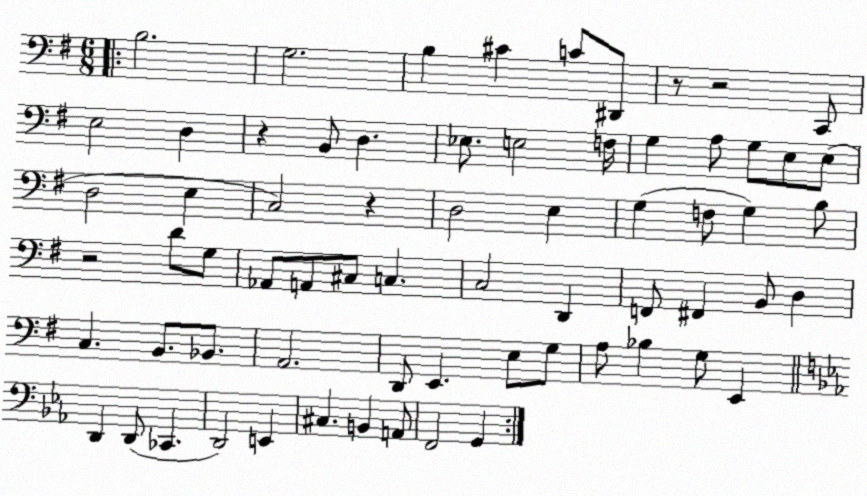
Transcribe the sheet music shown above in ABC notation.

X:1
T:
M:6/8
L:1/8
K:G clef=bass
|: B,6 | G,6 | B,2 ^C2 =C ^D,, | z z4 C,, |
E,4 D,2 | z2 B,, D,3 | _E,3/2 =E,4 =F,/2 | G,2 A, G, E, (E, |
D,4 E,2 | C,4) z2 | D,4 E,2 | (G,2 =F, G,2) B, |
z4 D G, | _A,, =A,, ^C, =C,3 | C,4 D,,2 | =F,, ^F,,2 B,, D,2 |
C,3 B,,3/2 _B,,3/2 | A,,6 | D,, E,,3 E, G, | A, _B,2 G, E,,2 ||
K:Cm clef=bass
D,,2 (D,, _C,,3 | D,,4) =E,,2 | ^C,3 =B,,2 =A,, | F,,4 G,,2 :|